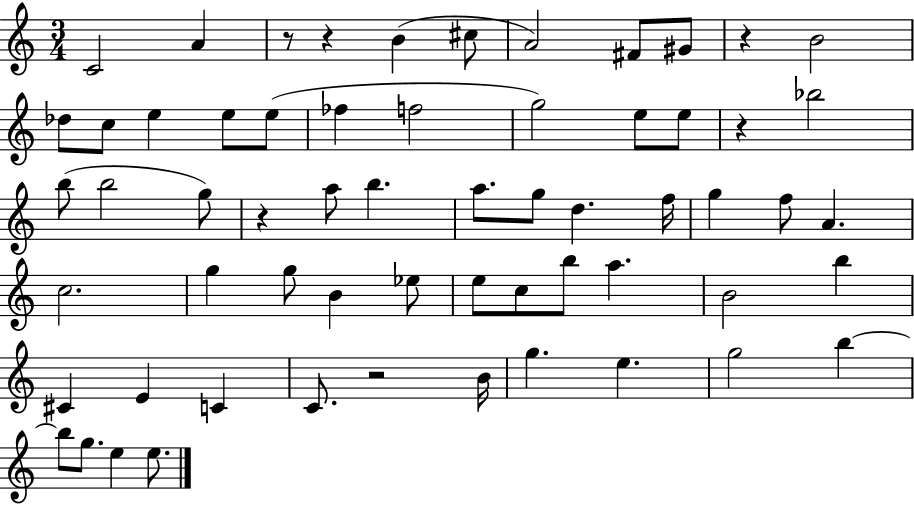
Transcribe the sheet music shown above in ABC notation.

X:1
T:
M:3/4
L:1/8
K:C
C4 A2 | z z2 (B2 ^c | A4) ^F ^G | z2 B4 |
_d c e2 e (e | _f2 =f4 | g4) e e | z2 _b4 |
(b b4 g) | z2 a b3 | a3/2 g d3 f/2 | g2 f A3 |
c6 | g2 g B2 _e | e c b a3 | B4 b2 |
^C2 E2 =C2 | C3/2 z4 B/2 | g3 e3 | g4 b2- |
b g3/2 e2 e3/2 |]